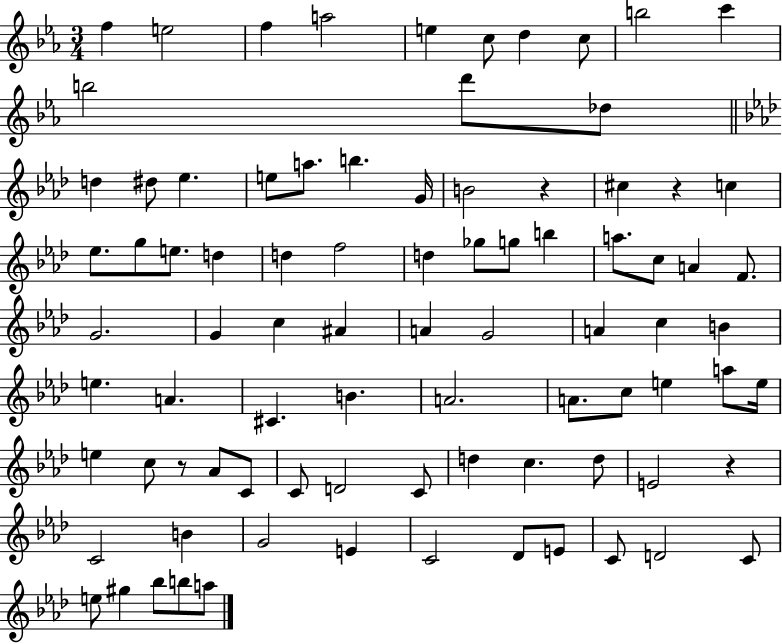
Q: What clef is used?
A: treble